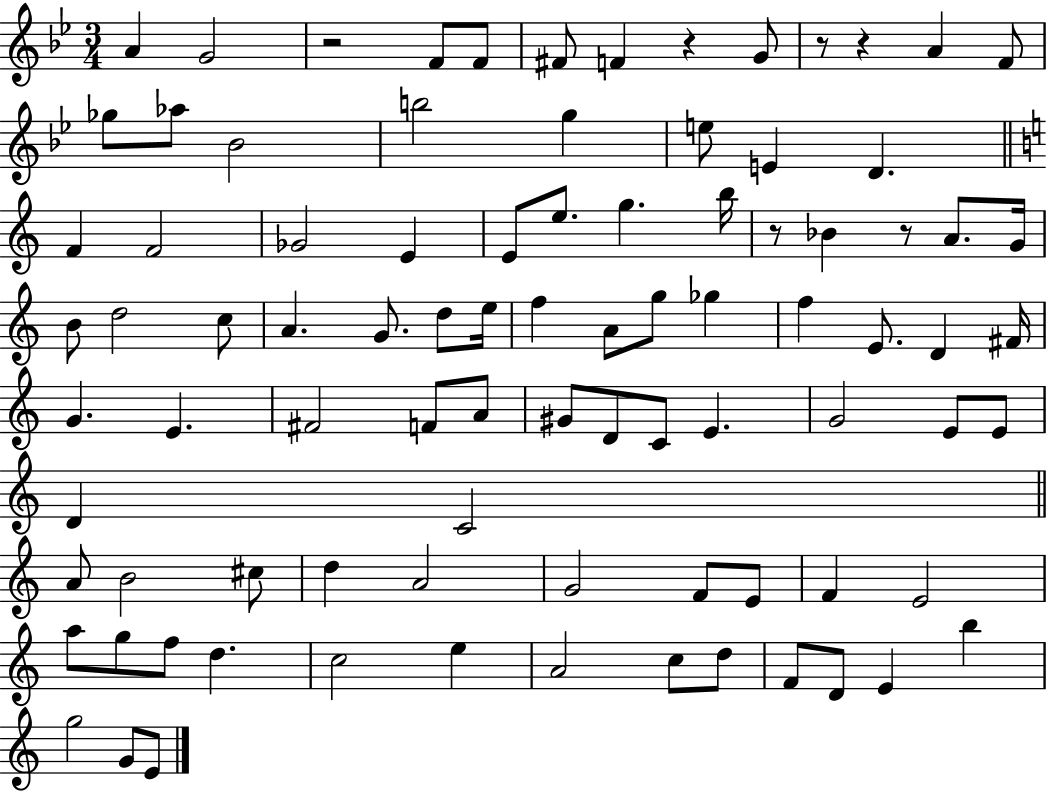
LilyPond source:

{
  \clef treble
  \numericTimeSignature
  \time 3/4
  \key bes \major
  a'4 g'2 | r2 f'8 f'8 | fis'8 f'4 r4 g'8 | r8 r4 a'4 f'8 | \break ges''8 aes''8 bes'2 | b''2 g''4 | e''8 e'4 d'4. | \bar "||" \break \key c \major f'4 f'2 | ges'2 e'4 | e'8 e''8. g''4. b''16 | r8 bes'4 r8 a'8. g'16 | \break b'8 d''2 c''8 | a'4. g'8. d''8 e''16 | f''4 a'8 g''8 ges''4 | f''4 e'8. d'4 fis'16 | \break g'4. e'4. | fis'2 f'8 a'8 | gis'8 d'8 c'8 e'4. | g'2 e'8 e'8 | \break d'4 c'2 | \bar "||" \break \key c \major a'8 b'2 cis''8 | d''4 a'2 | g'2 f'8 e'8 | f'4 e'2 | \break a''8 g''8 f''8 d''4. | c''2 e''4 | a'2 c''8 d''8 | f'8 d'8 e'4 b''4 | \break g''2 g'8 e'8 | \bar "|."
}